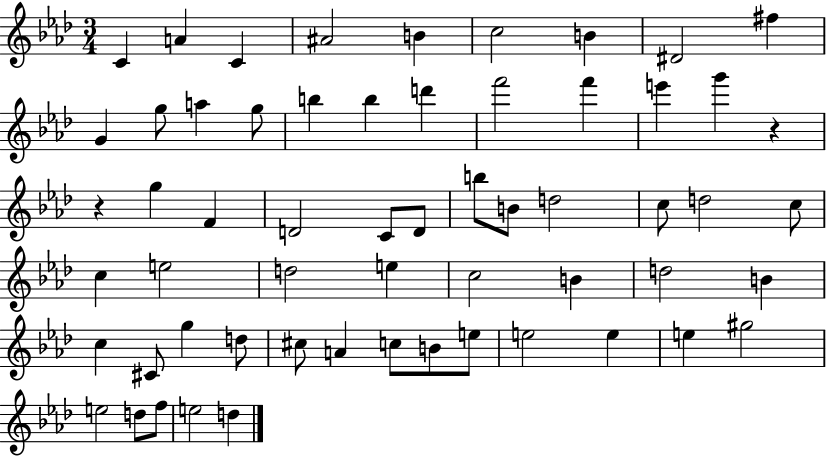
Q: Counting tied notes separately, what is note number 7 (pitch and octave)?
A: B4